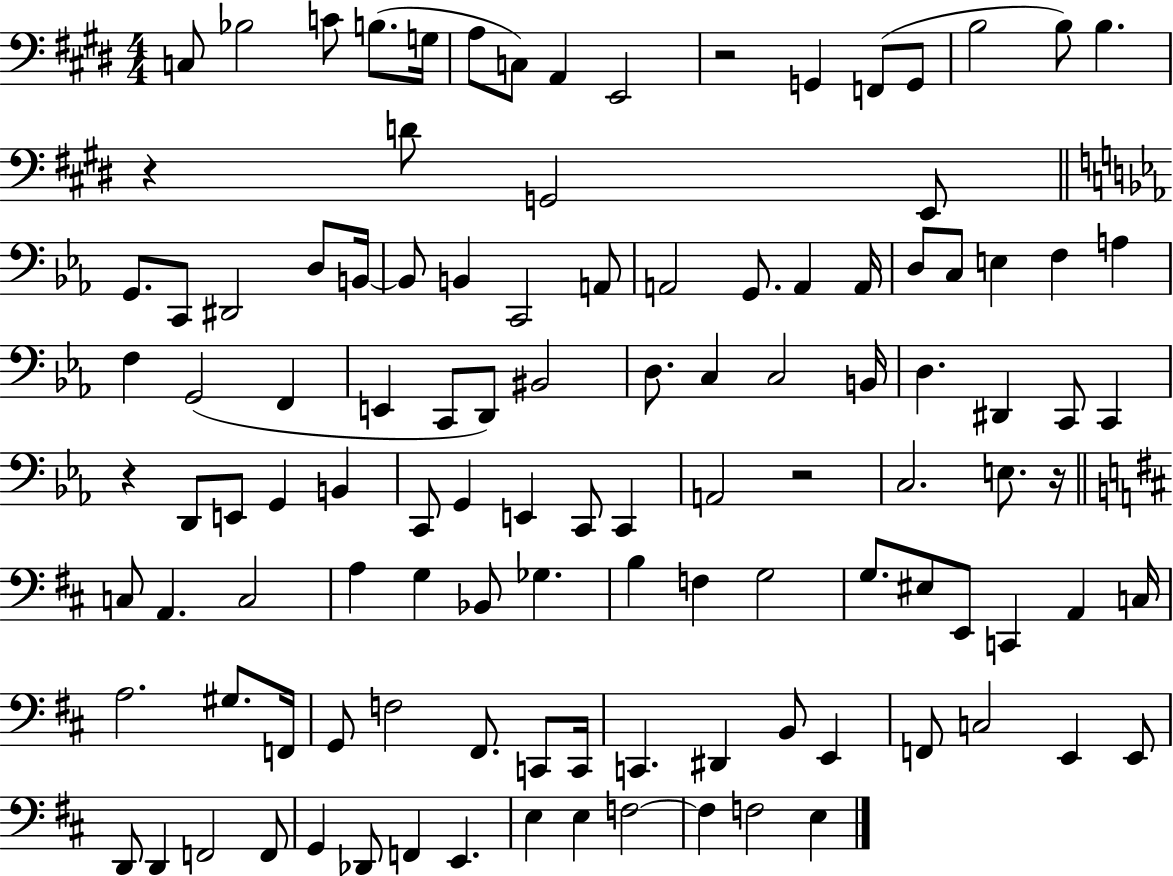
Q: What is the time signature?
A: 4/4